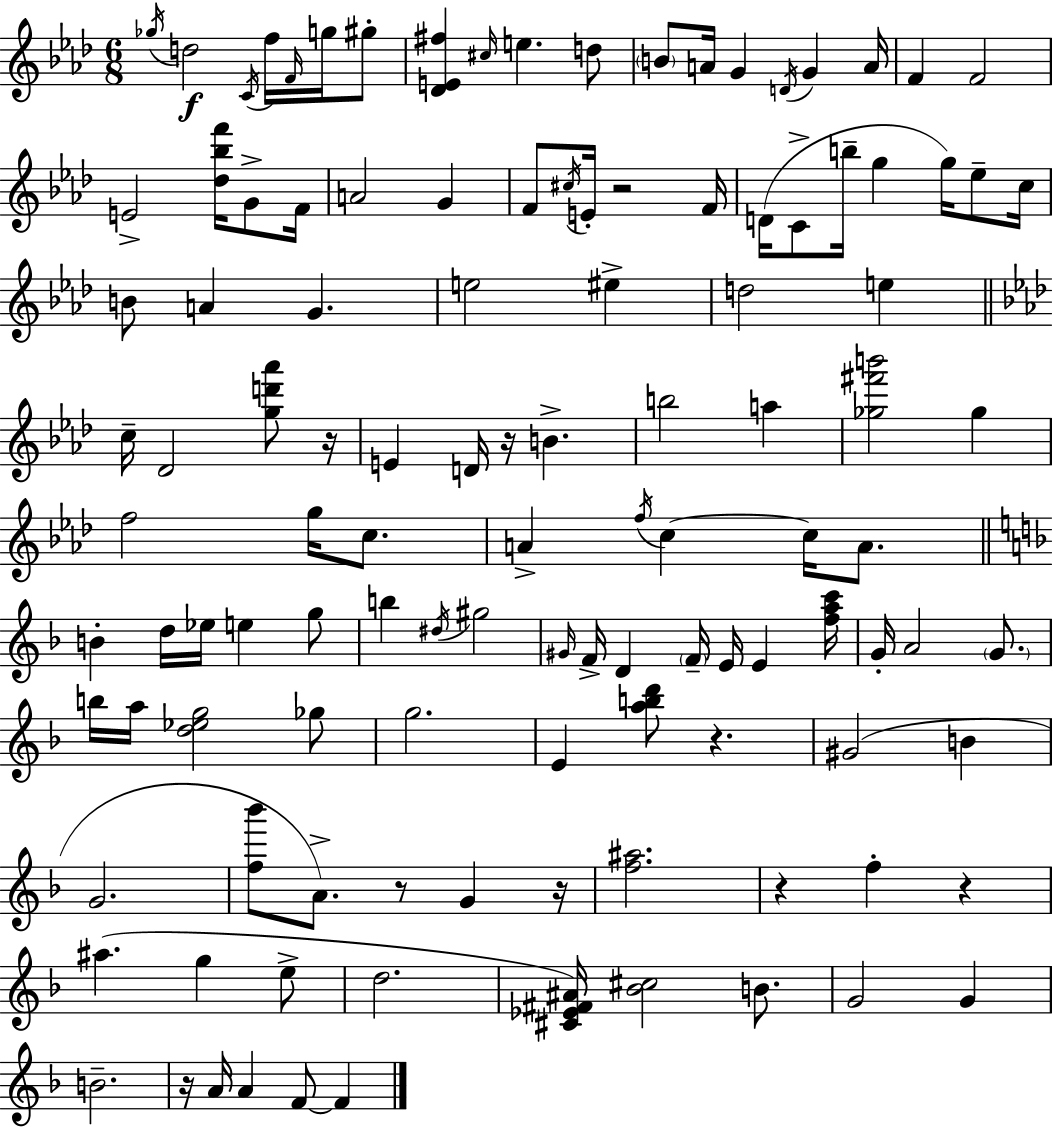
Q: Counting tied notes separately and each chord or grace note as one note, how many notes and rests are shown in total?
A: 117